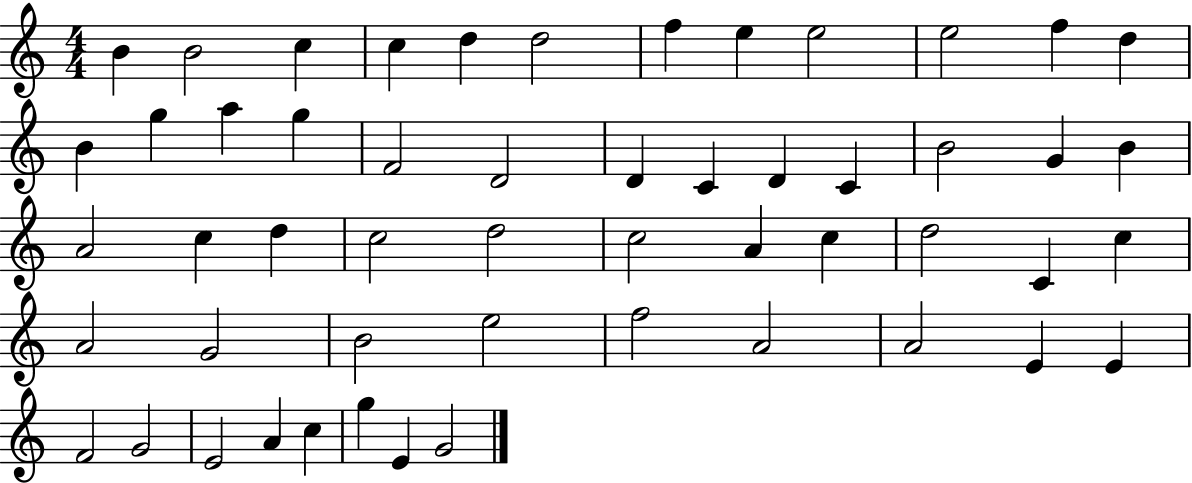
X:1
T:
M:4/4
L:1/8
K:C
B2 B4 c2 | c2 d2 d4 | f2 e2 e4 | e4 f2 d2 |
B2 g2 a2 g2 | F4 D4 | D2 C2 D2 C2 | B4 G2 B2 |
A4 c2 d2 | c4 d4 | c4 A2 c2 | d4 C2 c2 |
A4 G4 | B4 e4 | f4 A4 | A4 E2 E2 |
F4 G4 | E4 A2 c2 | g2 E2 G4 |]